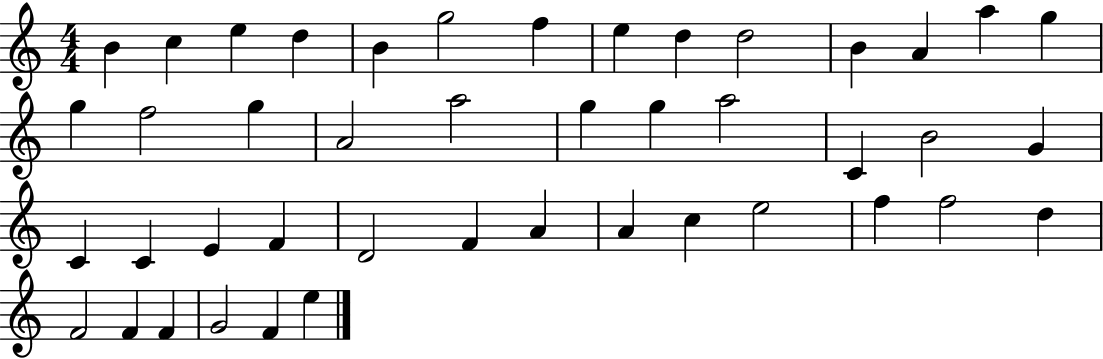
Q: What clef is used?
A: treble